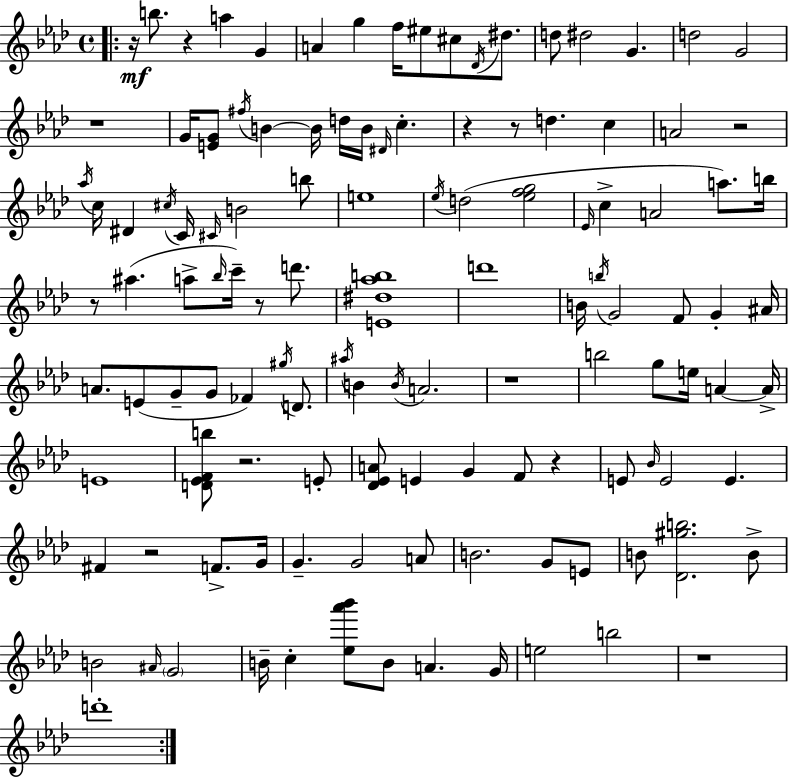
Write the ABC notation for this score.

X:1
T:
M:C
L:1/8
K:Fm
|: !mf!z/2 =b3/2 z2 =a2 G2 | =A2 g2 f/2 ^e ^c {/D/2} ^d3/2 | =d ^d4 G3 | =d4 G4 |
z8 | G/2 [=EG] {/^f/2} =B2- =B/2 =d/2 =B/2 {^D/2} .c3 | z2 z =d3 c2 | =A4 z4 |
{/a/2} c/2 ^D2 {/^c/2} =C/2 {^C/2} =B4 =b | =e8 | {/e/2} (=d4 [efg]4 | {E/2} !accent!c2 =A4 =a3/2) =b/2 |
z (^a3 !accent!=a {b/2} !tenuto!c'/2) z =d'3/2 | [=E^da=b]8 | =d'8 | =B/2 {/=b/2} G4 F .G2 ^A/2 |
=A3/2 (=E !tenuto!G G _F2) {/^g/2} =D3/2 | {/^a/2} =B2 {/=B/2} =A6 | z8 | =b4 g =e/2 =A2- !accent!=A/2 |
=E8 | [=DEF=b] z6 .=E | [DE=A] =E2 G2 F z2 | =E {B/2} =E4 =E3 |
^F2 z4 !accent!=F3/2 G/2 | !tenuto!G3 G4 =A | =B6 G =E | =B [D^g=b]6 !accent!=B |
=B4 {^A/2} G4 | !tenuto!=B/2 .c2 [ea'_b'] =B =A3 G/2 | =e4 =b4 | z8 |
.=d'8 :|